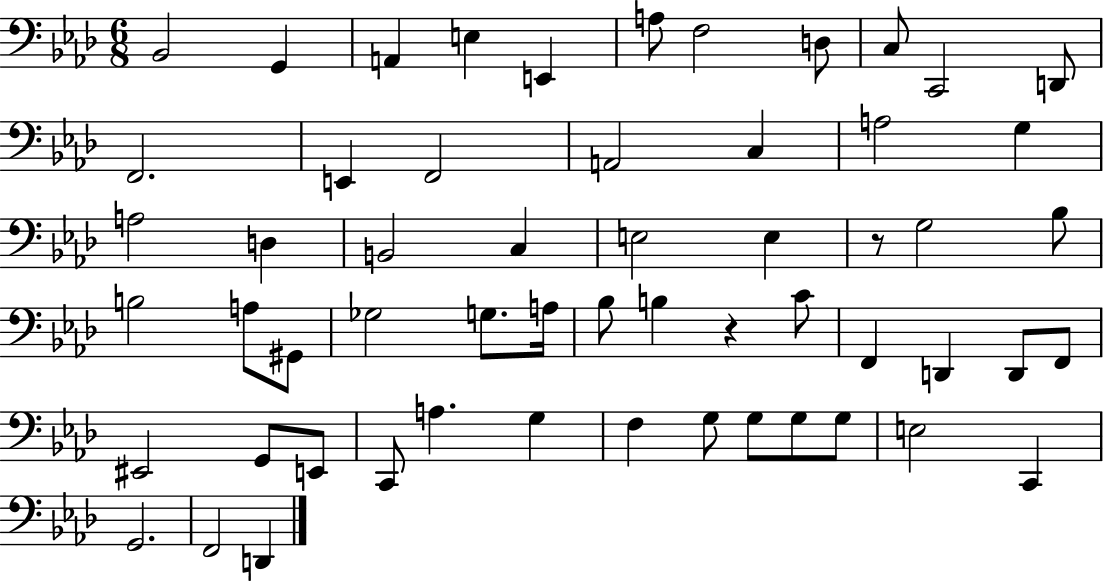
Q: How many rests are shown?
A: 2